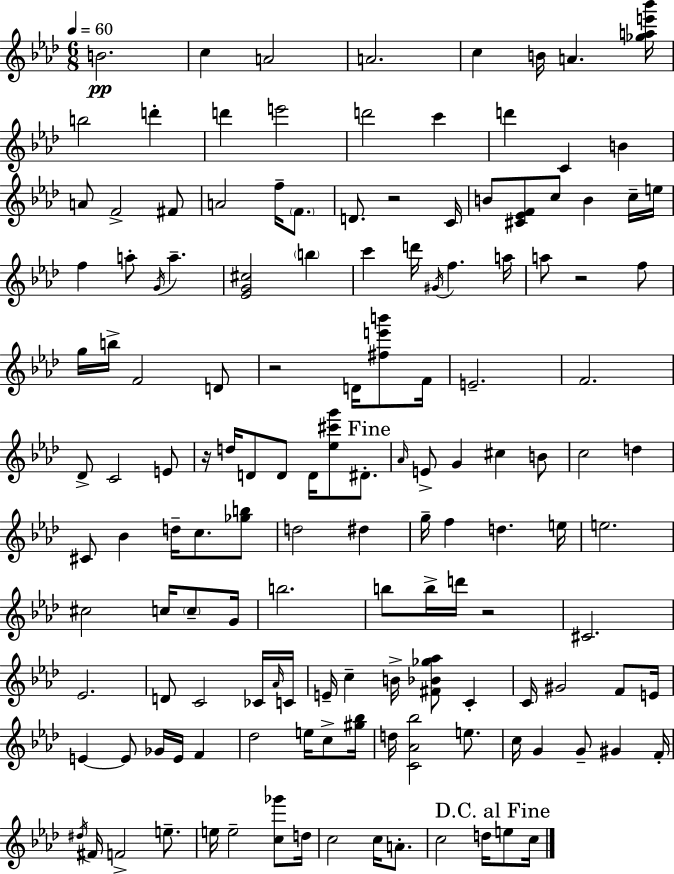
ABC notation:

X:1
T:
M:6/8
L:1/8
Q:1/4=60
K:Ab
!pp!=B6 | c2 =A4 | =A6 | c2 =B/2 =A3 [_g=a=e'_b']/2 |
=b4 .=d'2 | =d'2 =e'4 | =d'4 c'2 | =d'2 C2 =B2 |
=A !accent!F4 ^F | =A4 !tenuto!f/2 F3/2 | =D3/2 z4 C/2 | =B [^CEF] =c =B2 !tenuto!=c/2 =e/2 |
f2 .=a {/G/2} !tenuto!=a3 | [EG^c]4 =b2 | c'2 =d'/2 {/^G/2} f3 =a/2 | =a z4 f |
g/2 !accent!=b/2 F4 =D | z4 =D/2 [^f=e'=b'] =F/2 | !tenuto!=E6 | F6 |
!accent!D C4 =E | z/2 =d/2 =D =D =D/2 [e^c'g'] .^D3/2 "^Fine"| {A/2} !accent!=E G2 ^c2 =B | c4 =d2 |
^C B2 !tenuto!=d/2 =c3/2 [_g=b] | =d4 ^d2 | !tenuto!g/2 f2 =d3 =e/2 | =e6 |
^c4 =c/2 !tenuto!=c G/2 | =b6 | =b !accent!=b/2 =d'/2 z4 | ^C6 |
E6 | =D C4 _C/2 {A/2} =C/2 | !tenuto!=E/2 !tenuto!c2 !accent!=B/2 [^F_B_ga] .C2 | C/2 ^G4 F =E/2 |
=E2- =E _G/2 =E/2 F2 | d4 =e/2 !accent!c [^gb]/2 | =d/2 [CAb]4 =e3/2 | c/2 G2 !tenuto!G ^G2 .F/2 |
{/^d/2} ^F/2 !accent!=F4 !tenuto!=e3/2 | =e/2 !tenuto!=e4 [c_g'] =d/2 | c4 c/2 .=A3/2 | c4 =d/2 =e c/2 "^D.C. al Fine"|]